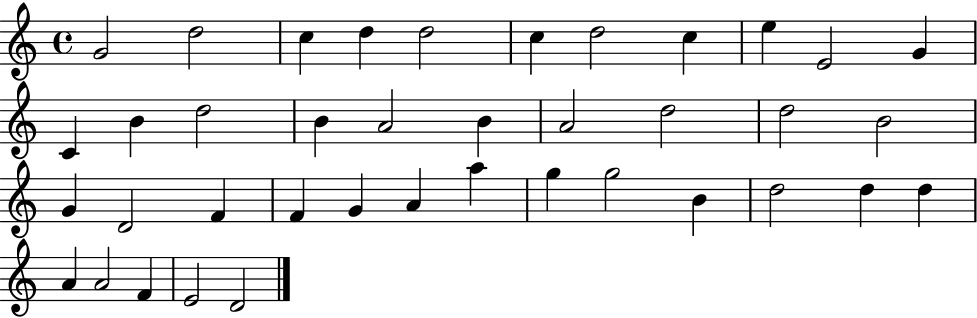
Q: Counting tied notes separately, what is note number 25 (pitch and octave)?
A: F4